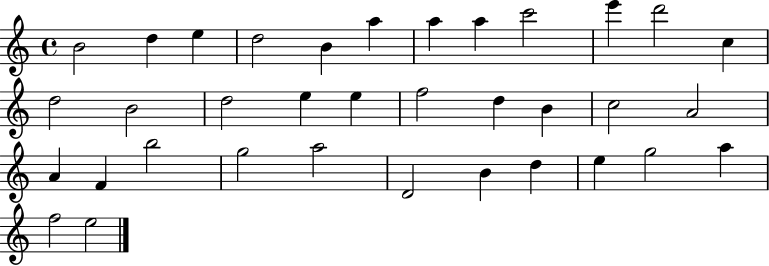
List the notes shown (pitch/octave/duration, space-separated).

B4/h D5/q E5/q D5/h B4/q A5/q A5/q A5/q C6/h E6/q D6/h C5/q D5/h B4/h D5/h E5/q E5/q F5/h D5/q B4/q C5/h A4/h A4/q F4/q B5/h G5/h A5/h D4/h B4/q D5/q E5/q G5/h A5/q F5/h E5/h